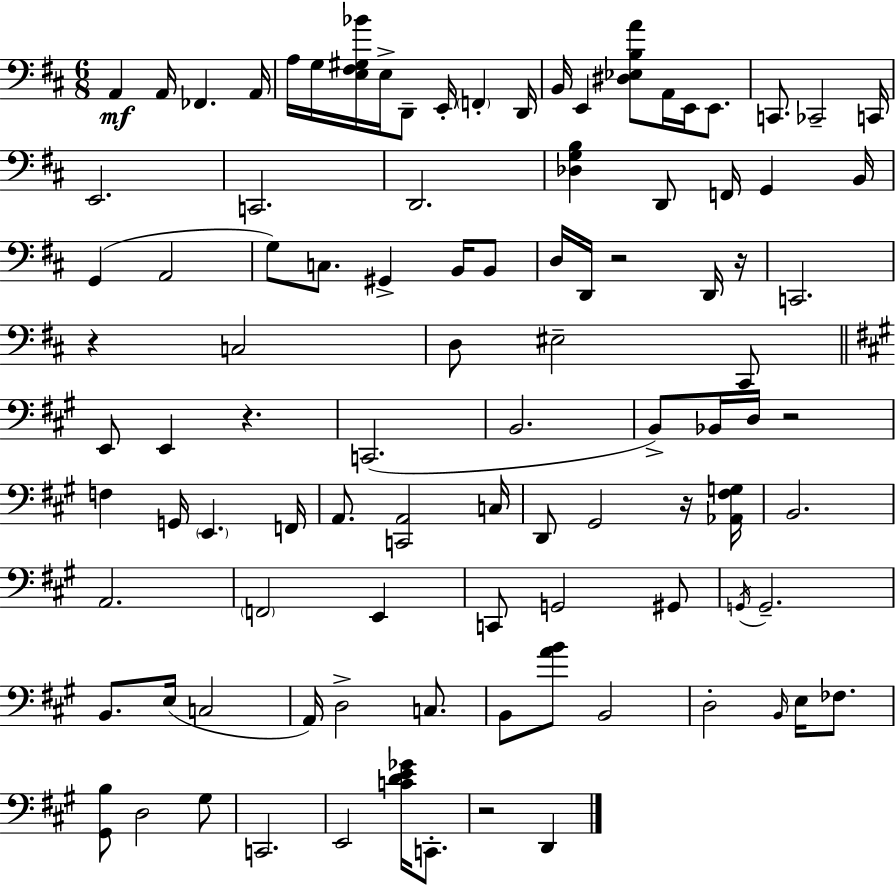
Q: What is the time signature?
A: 6/8